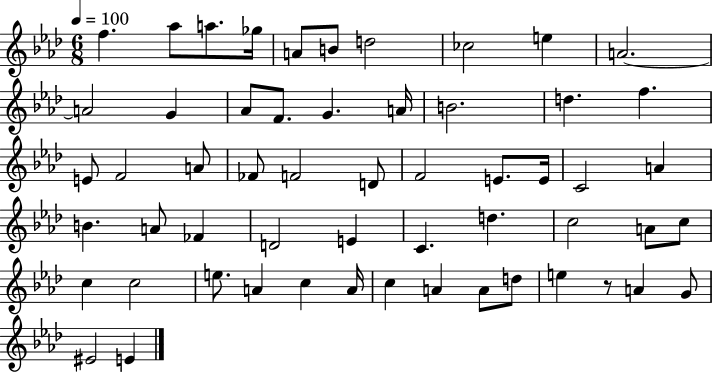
F5/q. Ab5/e A5/e. Gb5/s A4/e B4/e D5/h Cb5/h E5/q A4/h. A4/h G4/q Ab4/e F4/e. G4/q. A4/s B4/h. D5/q. F5/q. E4/e F4/h A4/e Fb4/e F4/h D4/e F4/h E4/e. E4/s C4/h A4/q B4/q. A4/e Fb4/q D4/h E4/q C4/q. D5/q. C5/h A4/e C5/e C5/q C5/h E5/e. A4/q C5/q A4/s C5/q A4/q A4/e D5/e E5/q R/e A4/q G4/e E#4/h E4/q